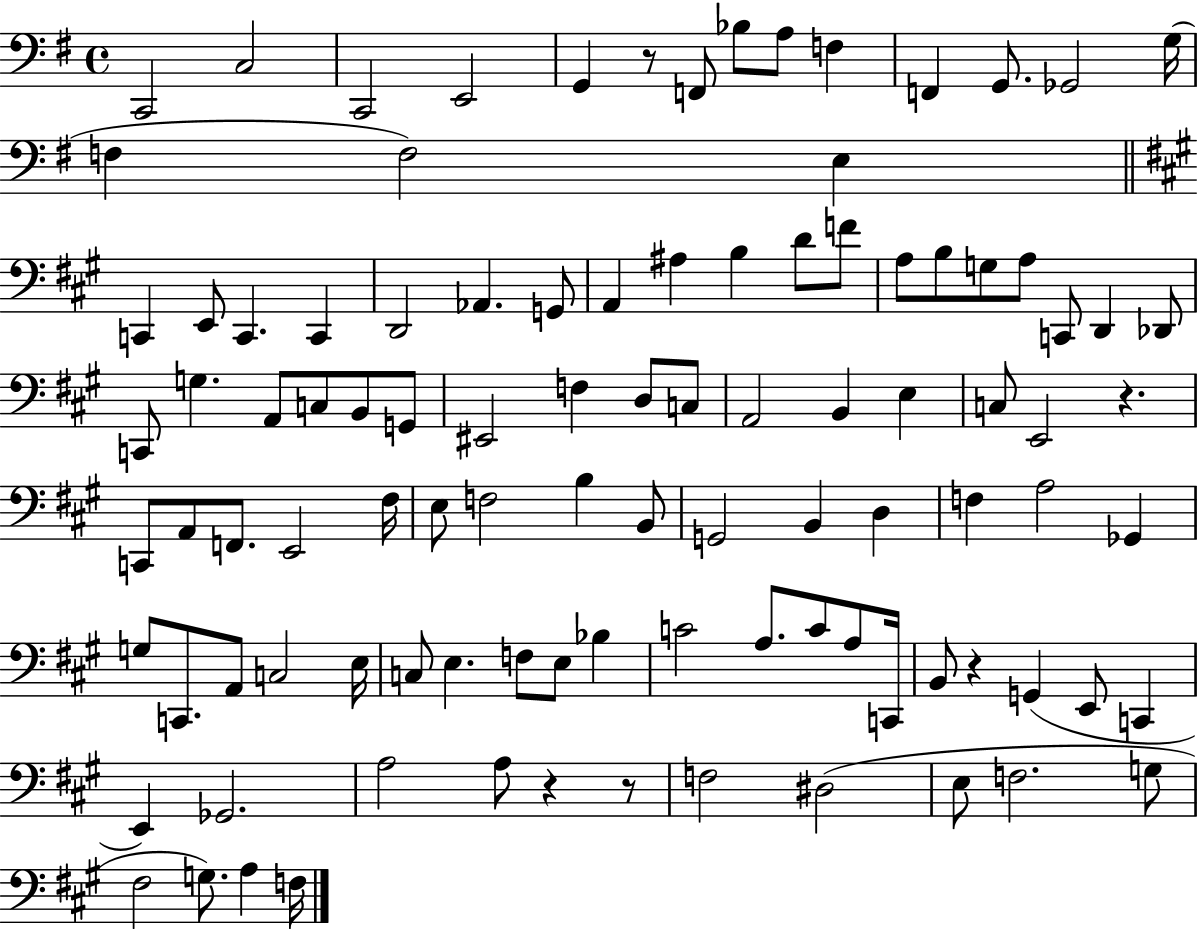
C2/h C3/h C2/h E2/h G2/q R/e F2/e Bb3/e A3/e F3/q F2/q G2/e. Gb2/h G3/s F3/q F3/h E3/q C2/q E2/e C2/q. C2/q D2/h Ab2/q. G2/e A2/q A#3/q B3/q D4/e F4/e A3/e B3/e G3/e A3/e C2/e D2/q Db2/e C2/e G3/q. A2/e C3/e B2/e G2/e E#2/h F3/q D3/e C3/e A2/h B2/q E3/q C3/e E2/h R/q. C2/e A2/e F2/e. E2/h F#3/s E3/e F3/h B3/q B2/e G2/h B2/q D3/q F3/q A3/h Gb2/q G3/e C2/e. A2/e C3/h E3/s C3/e E3/q. F3/e E3/e Bb3/q C4/h A3/e. C4/e A3/e C2/s B2/e R/q G2/q E2/e C2/q E2/q Gb2/h. A3/h A3/e R/q R/e F3/h D#3/h E3/e F3/h. G3/e F#3/h G3/e. A3/q F3/s